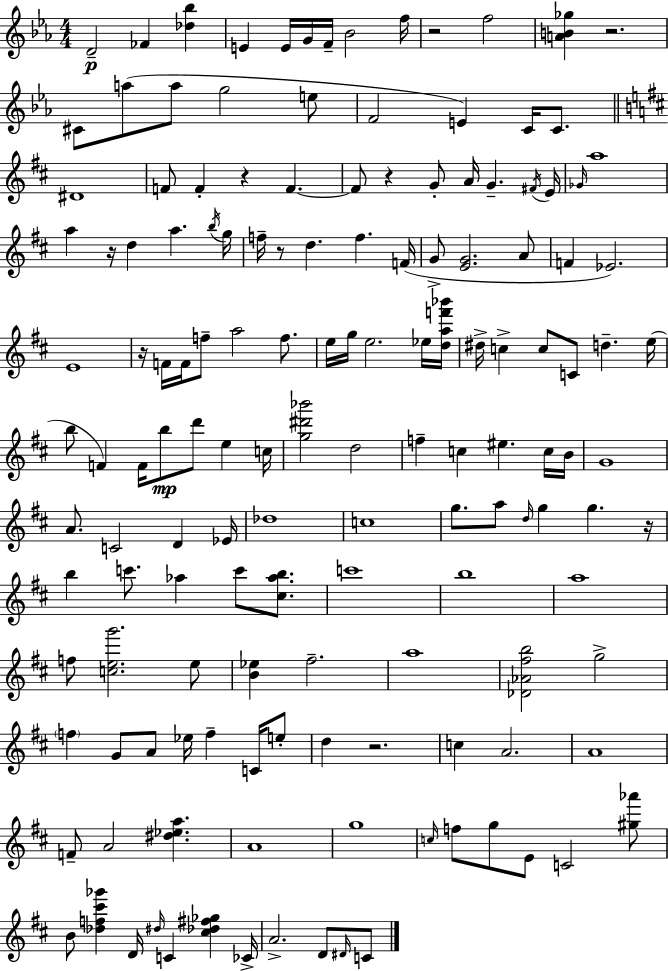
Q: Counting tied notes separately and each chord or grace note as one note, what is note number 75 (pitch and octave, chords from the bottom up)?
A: E#5